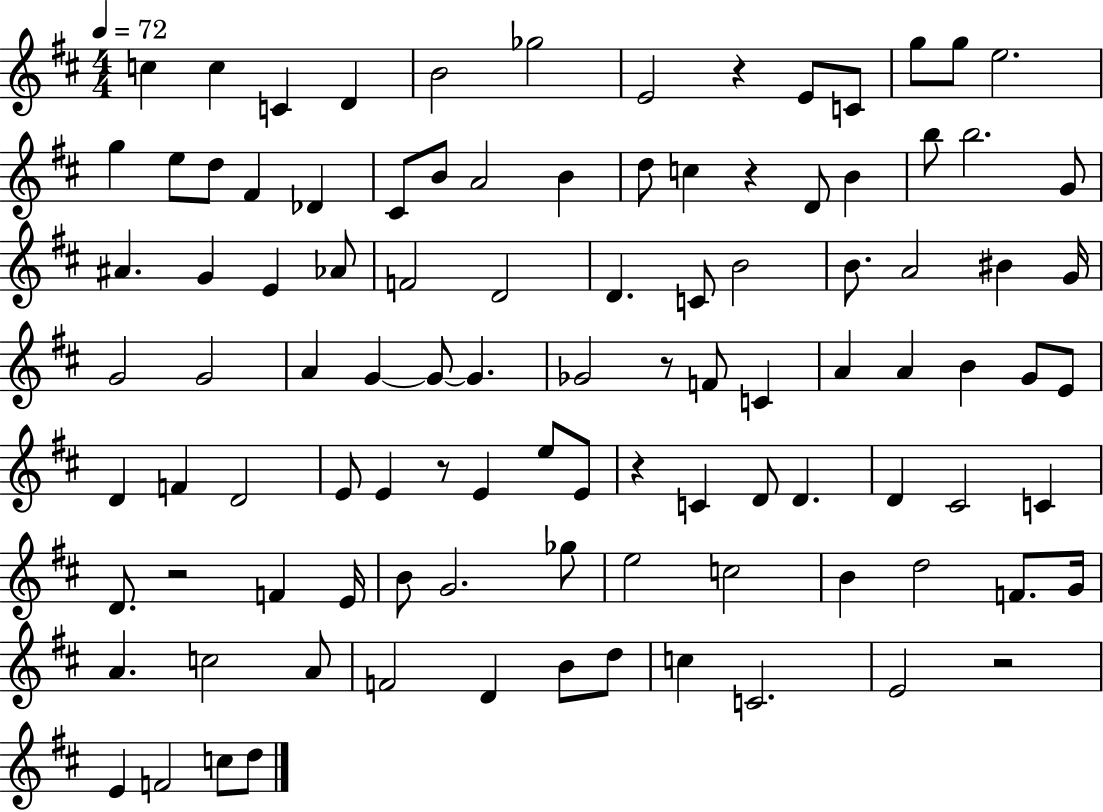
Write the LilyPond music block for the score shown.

{
  \clef treble
  \numericTimeSignature
  \time 4/4
  \key d \major
  \tempo 4 = 72
  c''4 c''4 c'4 d'4 | b'2 ges''2 | e'2 r4 e'8 c'8 | g''8 g''8 e''2. | \break g''4 e''8 d''8 fis'4 des'4 | cis'8 b'8 a'2 b'4 | d''8 c''4 r4 d'8 b'4 | b''8 b''2. g'8 | \break ais'4. g'4 e'4 aes'8 | f'2 d'2 | d'4. c'8 b'2 | b'8. a'2 bis'4 g'16 | \break g'2 g'2 | a'4 g'4~ g'8~ g'4. | ges'2 r8 f'8 c'4 | a'4 a'4 b'4 g'8 e'8 | \break d'4 f'4 d'2 | e'8 e'4 r8 e'4 e''8 e'8 | r4 c'4 d'8 d'4. | d'4 cis'2 c'4 | \break d'8. r2 f'4 e'16 | b'8 g'2. ges''8 | e''2 c''2 | b'4 d''2 f'8. g'16 | \break a'4. c''2 a'8 | f'2 d'4 b'8 d''8 | c''4 c'2. | e'2 r2 | \break e'4 f'2 c''8 d''8 | \bar "|."
}